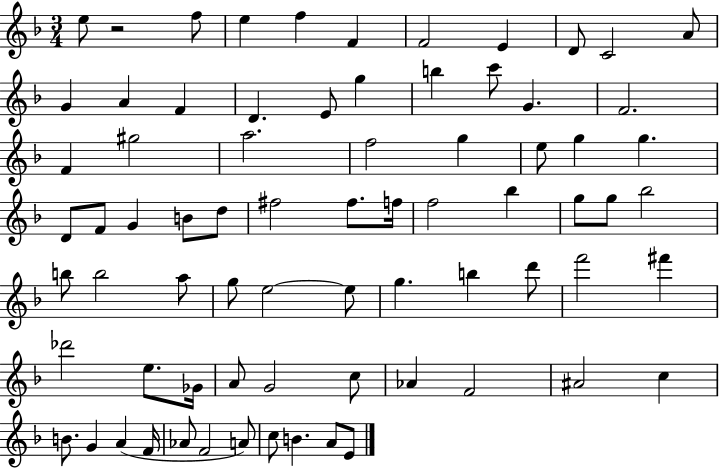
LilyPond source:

{
  \clef treble
  \numericTimeSignature
  \time 3/4
  \key f \major
  e''8 r2 f''8 | e''4 f''4 f'4 | f'2 e'4 | d'8 c'2 a'8 | \break g'4 a'4 f'4 | d'4. e'8 g''4 | b''4 c'''8 g'4. | f'2. | \break f'4 gis''2 | a''2. | f''2 g''4 | e''8 g''4 g''4. | \break d'8 f'8 g'4 b'8 d''8 | fis''2 fis''8. f''16 | f''2 bes''4 | g''8 g''8 bes''2 | \break b''8 b''2 a''8 | g''8 e''2~ e''8 | g''4. b''4 d'''8 | f'''2 fis'''4 | \break des'''2 e''8. ges'16 | a'8 g'2 c''8 | aes'4 f'2 | ais'2 c''4 | \break b'8. g'4 a'4( f'16 | aes'8 f'2 a'8) | c''8 b'4. a'8 e'8 | \bar "|."
}